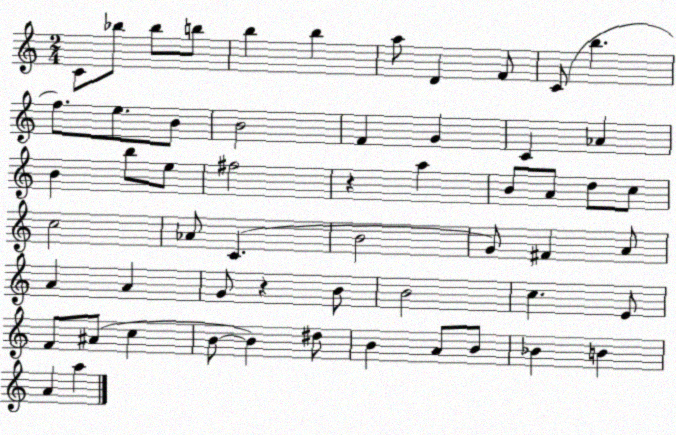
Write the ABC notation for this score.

X:1
T:
M:2/4
L:1/8
K:C
C _b _b =b | b2 b2 | a D2 F | (C b3 |
f3/2) e3/2 B | B4 | F2 G2 | C2 _A2 |
B2 b e | ^f4 | z2 a2 | B A d c |
c4 | _A (C3 | B4 | G) ^F2 A |
A2 A2 | G z2 B | B4 | c3 E |
F (^A c2 | B- B2) ^d | B2 A B | _B2 =B2 |
A2 a2 |]